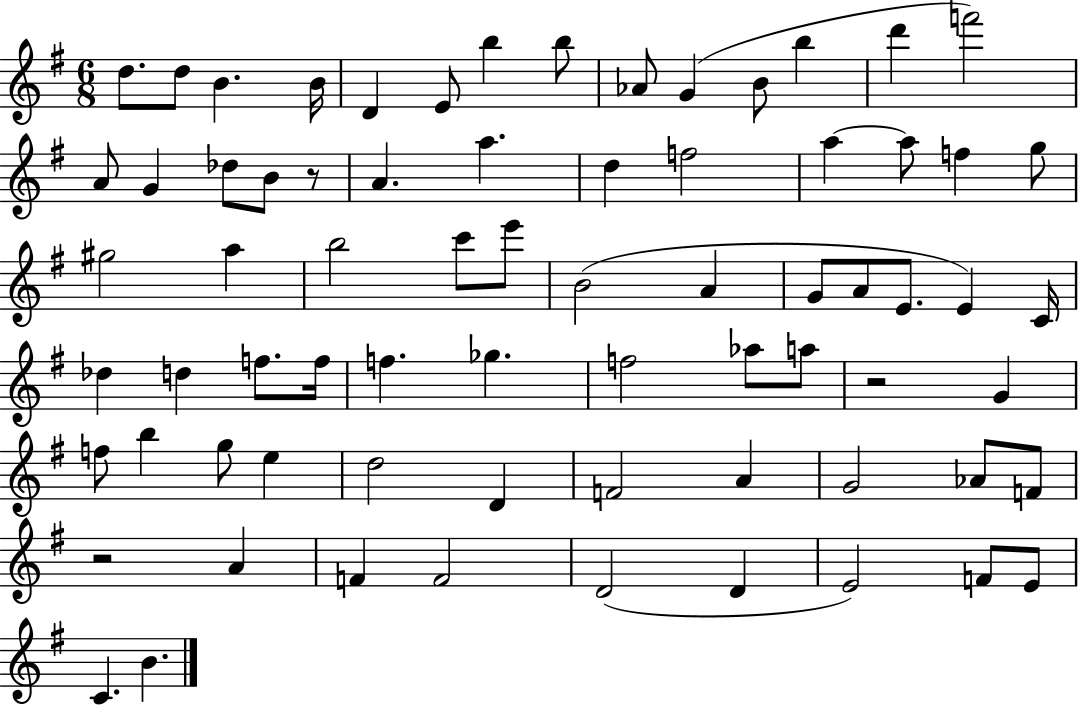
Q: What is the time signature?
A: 6/8